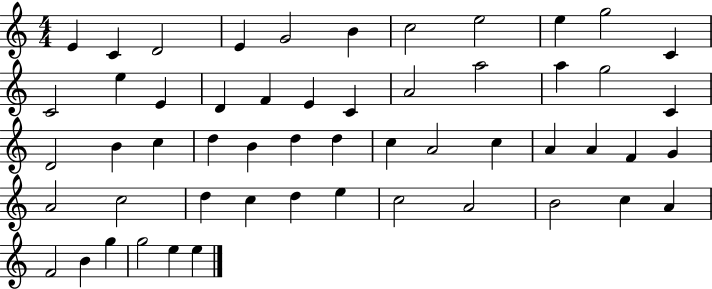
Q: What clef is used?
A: treble